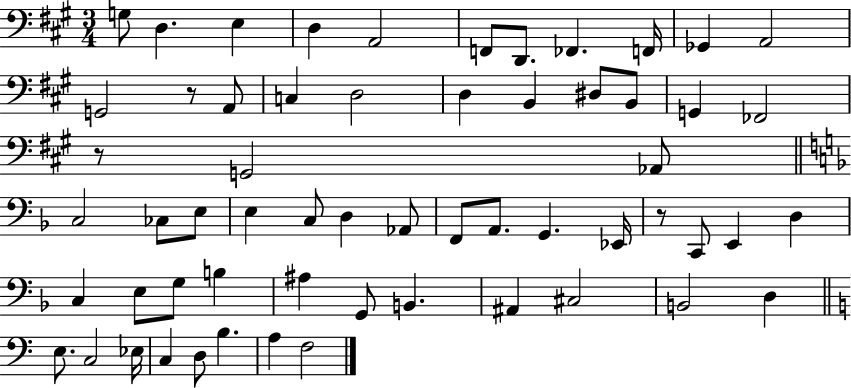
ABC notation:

X:1
T:
M:3/4
L:1/8
K:A clef=bass
=G, D,3 E,2 | D,2 A,,4 | =F,, D,,3/2 _F,,3 =F,,/2 | _G,,2 A,,4 |
=G,,4 z A,, | =C,2 D,4 | D,2 B,,2 ^D, B,, | =G,,2 _F,,4 |
z =G,,4 _A,, ||
K:F clef=bass
C,4 _C, E, | E,2 C, D,2 _A,, | F,, A,,3/2 G,,3 _E,,/2 | z C,, E,,2 D,2 |
C,2 E, G, =B,2 | ^A,2 G,, =B,,3 | ^A,,2 ^C,4 | =B,,4 D,2 ||
K:C clef=bass
E,3/2 C,4 _E,/2 | C,2 D, B,3 | A,2 F,4 |]